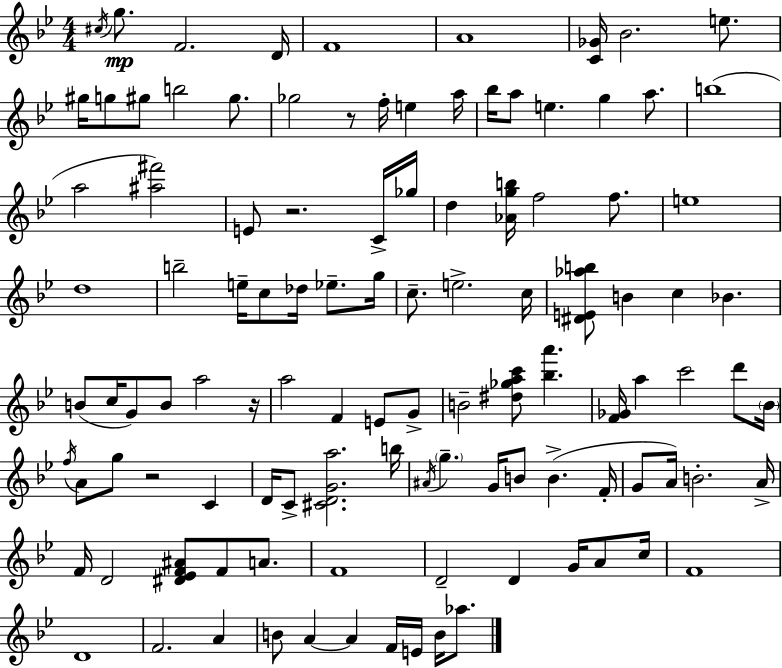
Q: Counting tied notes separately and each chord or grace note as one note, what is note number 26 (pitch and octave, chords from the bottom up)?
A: [A#5,F#6]